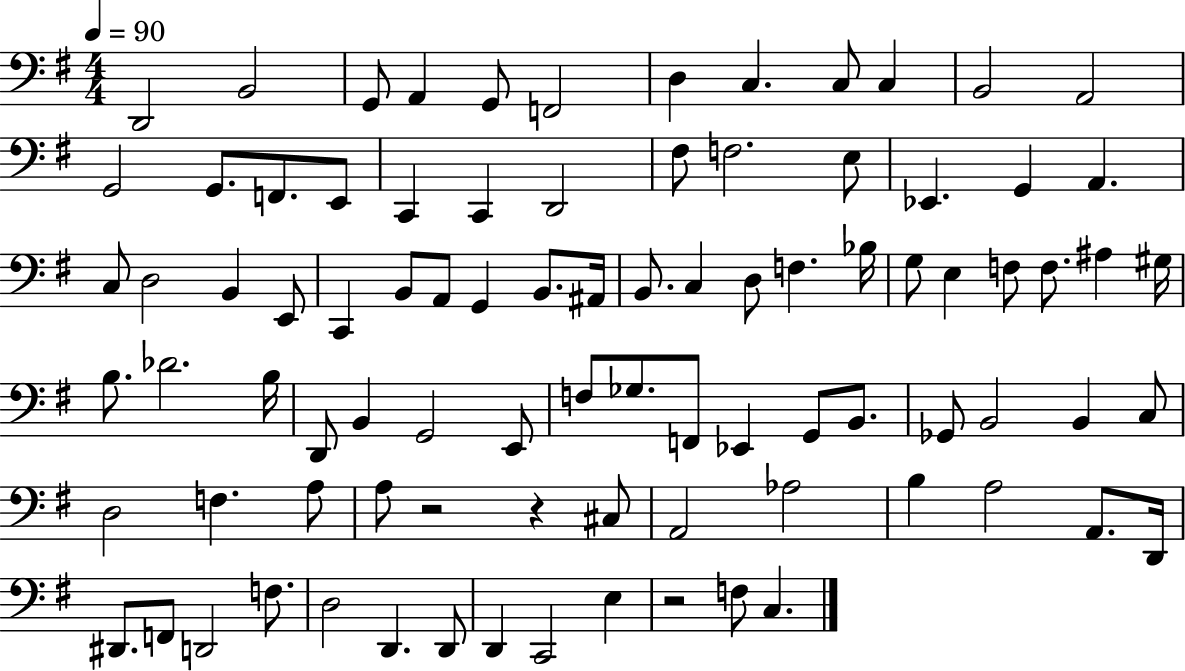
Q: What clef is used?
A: bass